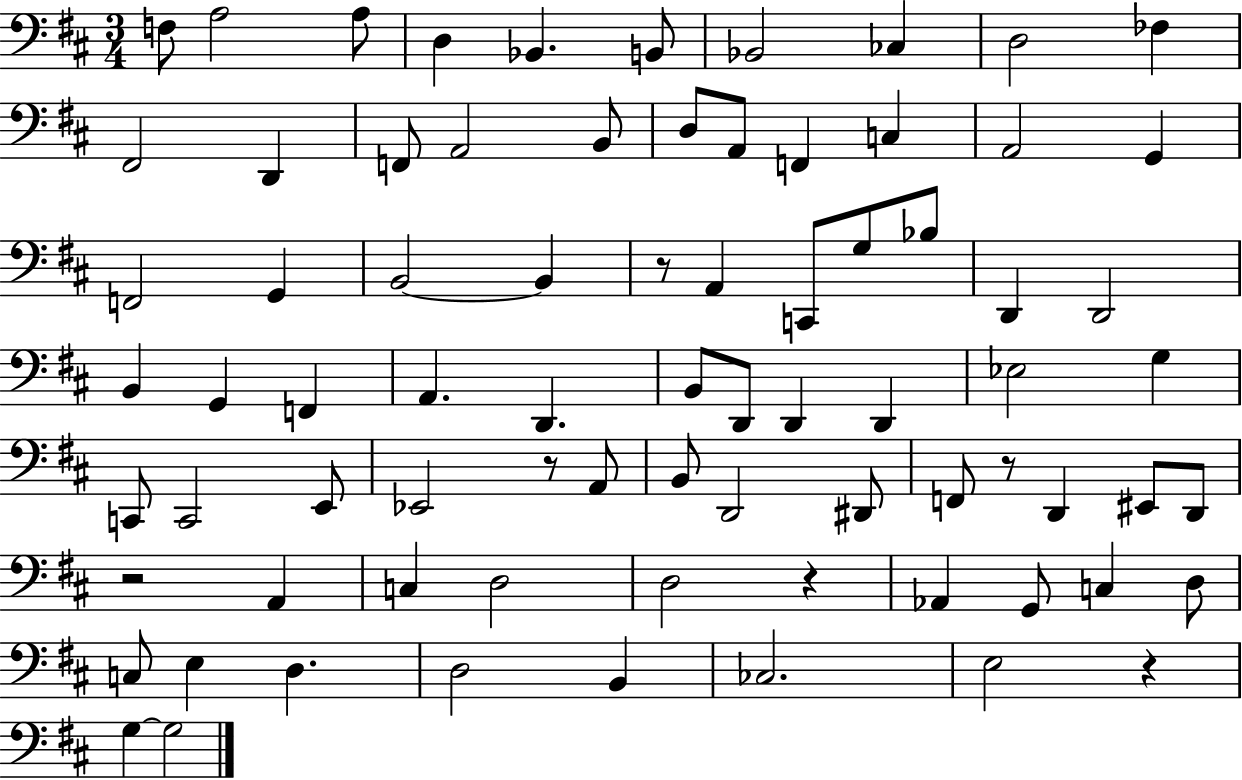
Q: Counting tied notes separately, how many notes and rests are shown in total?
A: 77